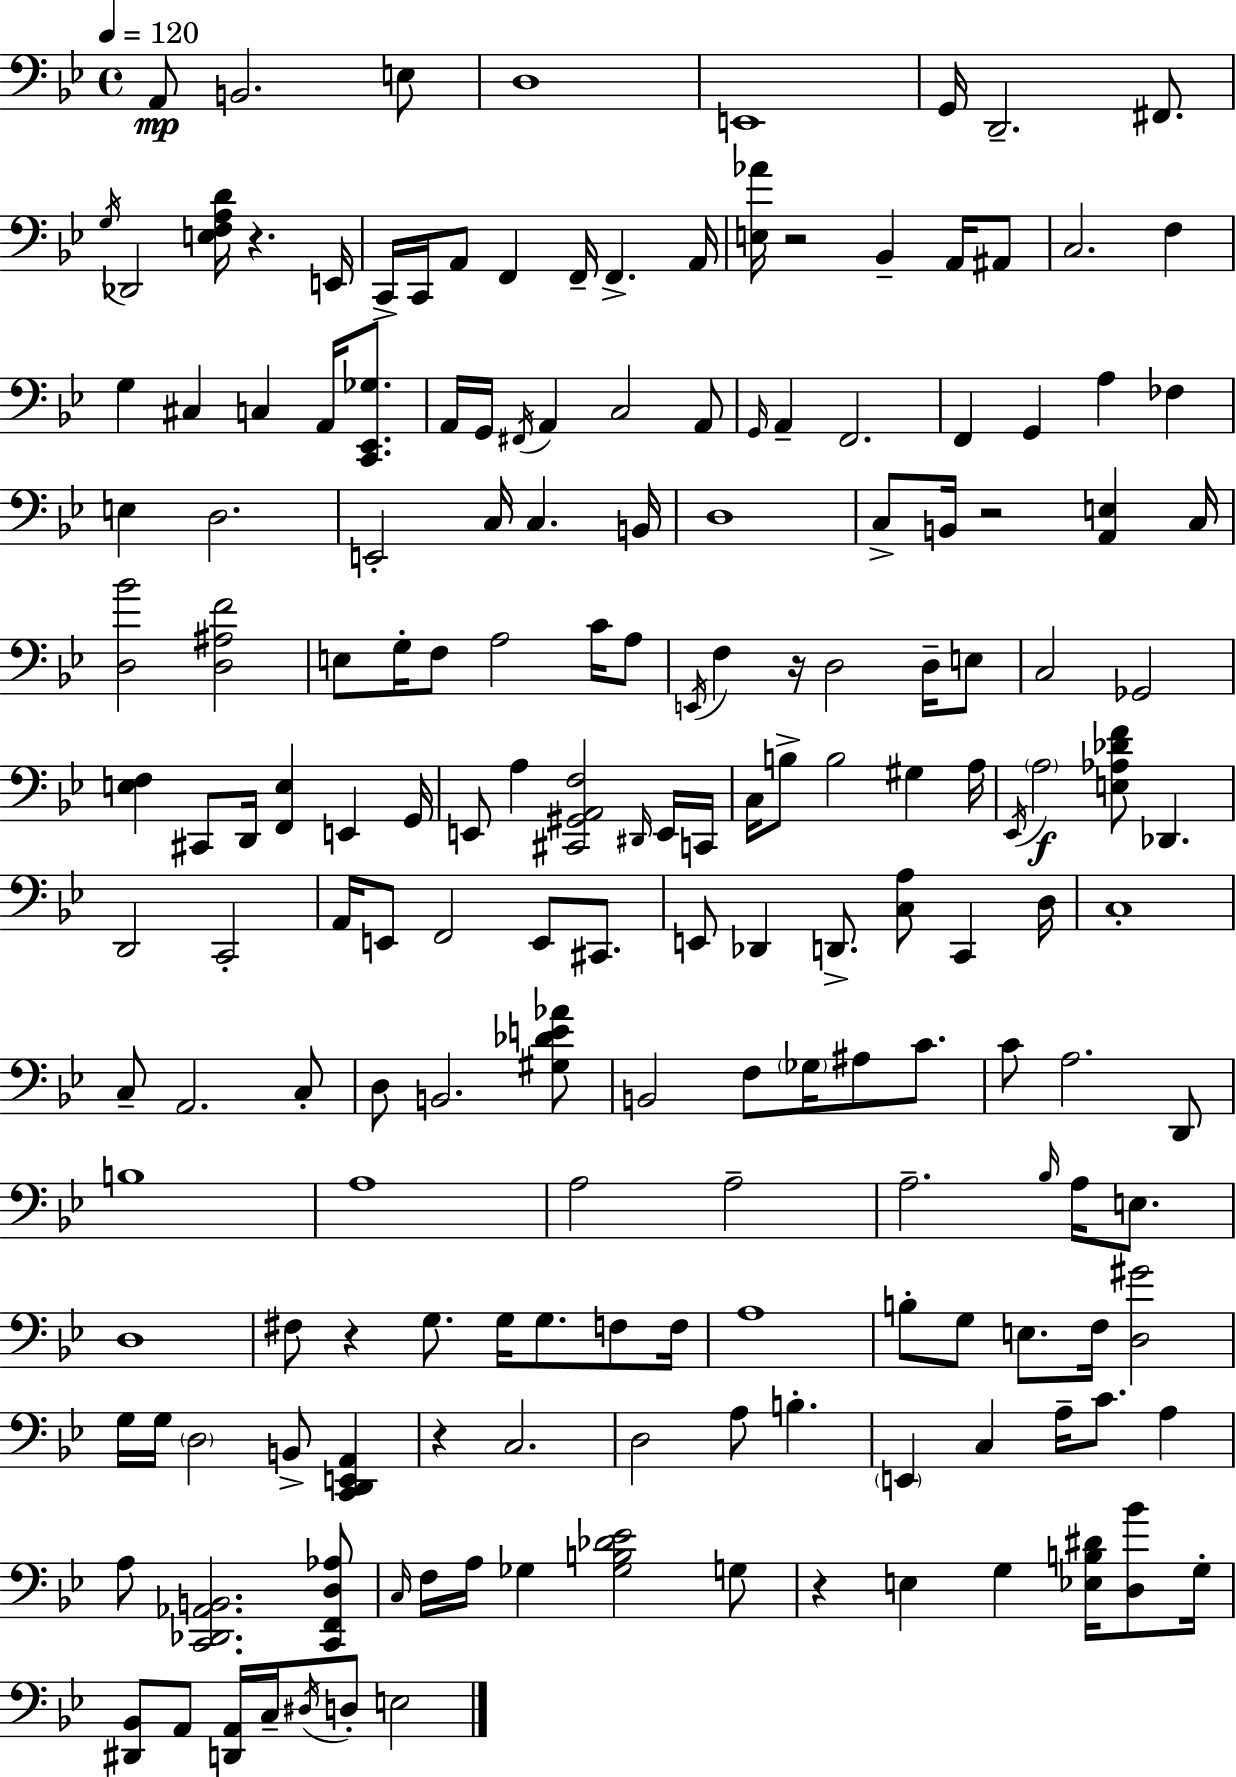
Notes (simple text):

A2/e B2/h. E3/e D3/w E2/w G2/s D2/h. F#2/e. {G3/s} Db2/h [E3,F3,A3,D4]/s R/q. E2/s C2/s C2/s A2/e F2/q F2/s F2/q. A2/s [E3,Ab4]/s R/h Bb2/q A2/s A#2/e C3/h. F3/q G3/q C#3/q C3/q A2/s [C2,Eb2,Gb3]/e. A2/s G2/s {F#2/s} A2/q C3/h A2/e {G2/s} A2/q F2/h. F2/q G2/q A3/q Fb3/q E3/q D3/h. E2/h C3/s C3/q. B2/s D3/w C3/e B2/s R/h [A2,E3]/q C3/s [D3,Bb4]/h [D3,A#3,F4]/h E3/e G3/s F3/e A3/h C4/s A3/e {E2/s} F3/q R/s D3/h D3/s E3/e C3/h Gb2/h [E3,F3]/q C#2/e D2/s [F2,E3]/q E2/q G2/s E2/e A3/q [C#2,G#2,A2,F3]/h {D#2/s} E2/s C2/s C3/s B3/e B3/h G#3/q A3/s {Eb2/s} A3/h [E3,Ab3,Db4,F4]/e Db2/q. D2/h C2/h A2/s E2/e F2/h E2/e C#2/e. E2/e Db2/q D2/e. [C3,A3]/e C2/q D3/s C3/w C3/e A2/h. C3/e D3/e B2/h. [G#3,Db4,E4,Ab4]/e B2/h F3/e Gb3/s A#3/e C4/e. C4/e A3/h. D2/e B3/w A3/w A3/h A3/h A3/h. {Bb3/s} A3/s E3/e. D3/w F#3/e R/q G3/e. G3/s G3/e. F3/e F3/s A3/w B3/e G3/e E3/e. F3/s [D3,G#4]/h G3/s G3/s D3/h B2/e [C2,D2,E2,A2]/q R/q C3/h. D3/h A3/e B3/q. E2/q C3/q A3/s C4/e. A3/q A3/e [C2,Db2,Ab2,B2]/h. [C2,F2,D3,Ab3]/e {C3/s} F3/s A3/s Gb3/q [Gb3,B3,Db4,Eb4]/h G3/e R/q E3/q G3/q [Eb3,B3,D#4]/s [D3,Bb4]/e G3/s [D#2,Bb2]/e A2/e [D2,A2]/s C3/s {D#3/s} D3/e E3/h